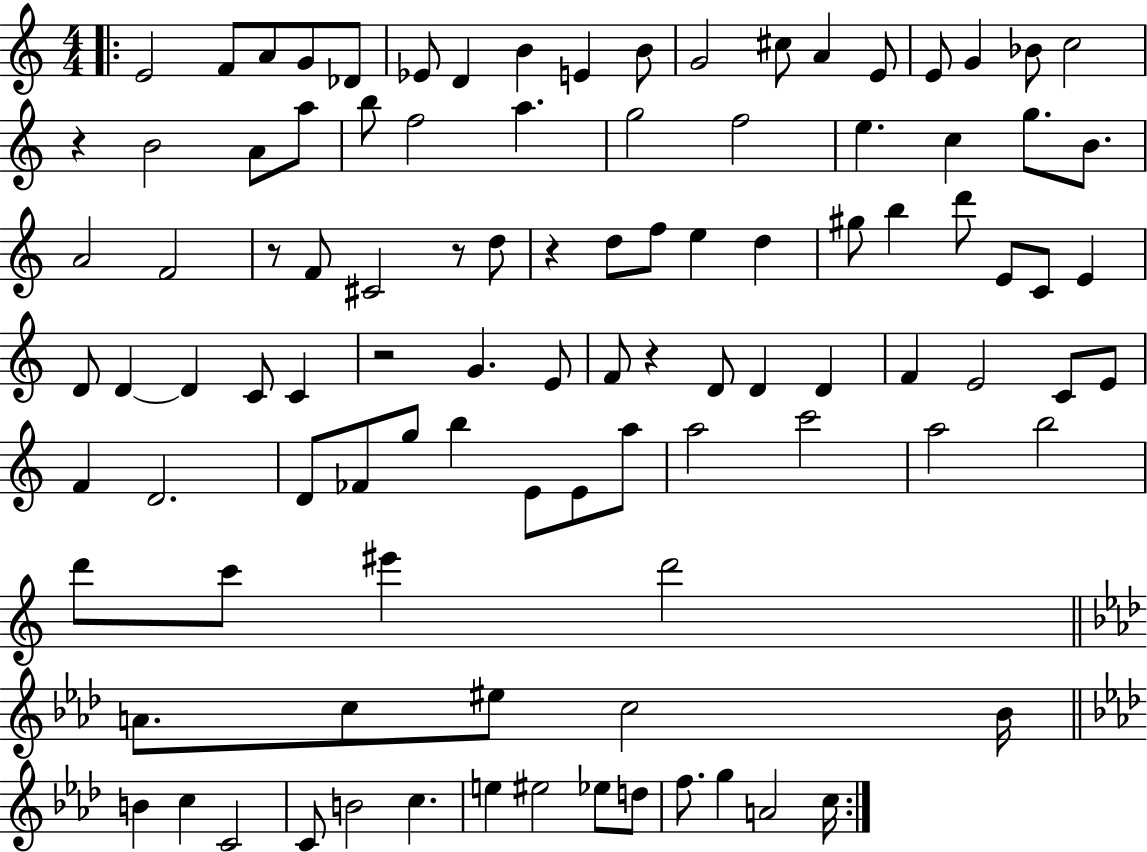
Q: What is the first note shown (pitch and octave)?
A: E4